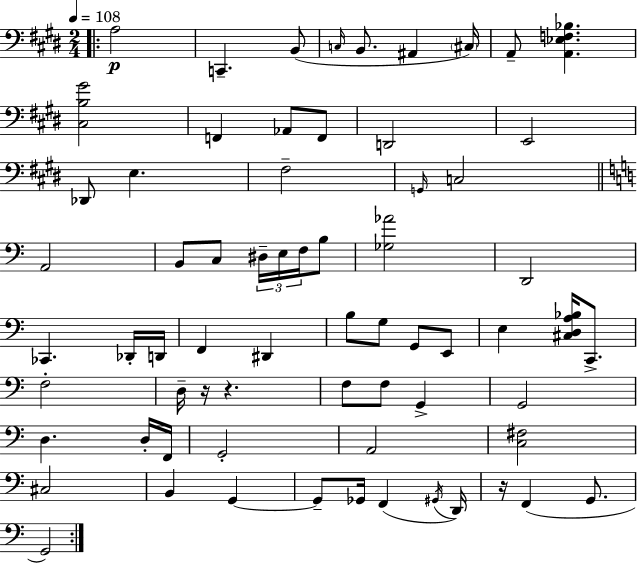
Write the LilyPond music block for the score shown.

{
  \clef bass
  \numericTimeSignature
  \time 2/4
  \key e \major
  \tempo 4 = 108
  \repeat volta 2 { \bar ".|:" a2\p | c,4.-- b,8( | \grace { c16 } b,8. ais,4 \parenthesize cis16) | a,8-- <a, ees f bes>4. | \break <cis b gis'>2 | f,4 aes,8 f,8 | d,2 | e,2 | \break des,8 e4. | fis2-- | \grace { g,16 } c2 | \bar "||" \break \key c \major a,2 | b,8 c8 \tuplet 3/2 { dis16-- e16 f16 } b8 | <ges aes'>2 | d,2 | \break ces,4. des,16-. d,16 | f,4 dis,4 | b8 g8 g,8 e,8 | e4 <cis d a bes>16 c,8.-> | \break f2-. | d16-- r16 r4. | f8 f8 g,4-> | g,2 | \break d4. d16-. f,16 | g,2-. | a,2 | <c fis>2 | \break cis2 | b,4 g,4~ | g,8-- ges,16 f,4( \acciaccatura { gis,16 } d,16) | r16 f,4( g,8. | \break g,2) | }
}